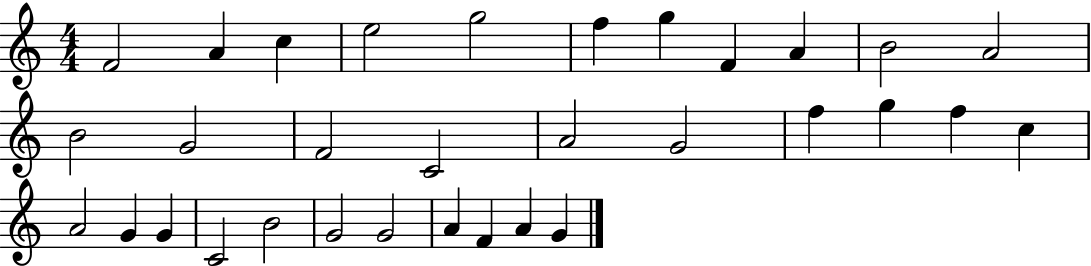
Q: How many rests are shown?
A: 0